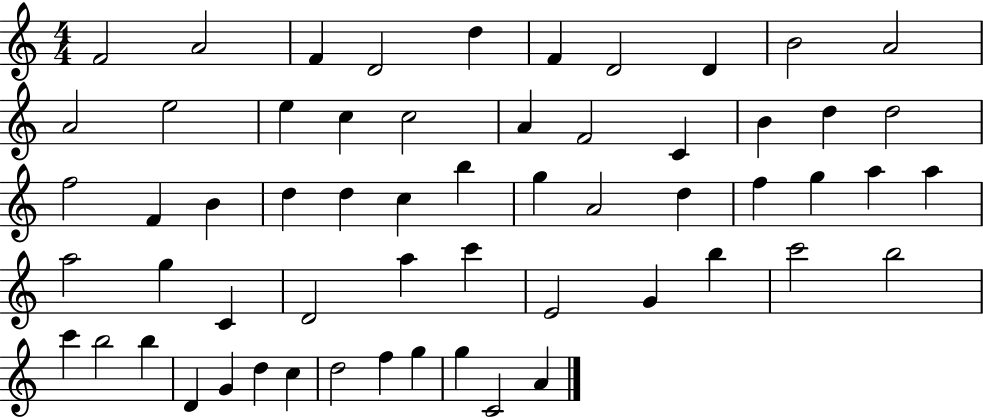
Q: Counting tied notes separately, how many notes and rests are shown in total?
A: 59